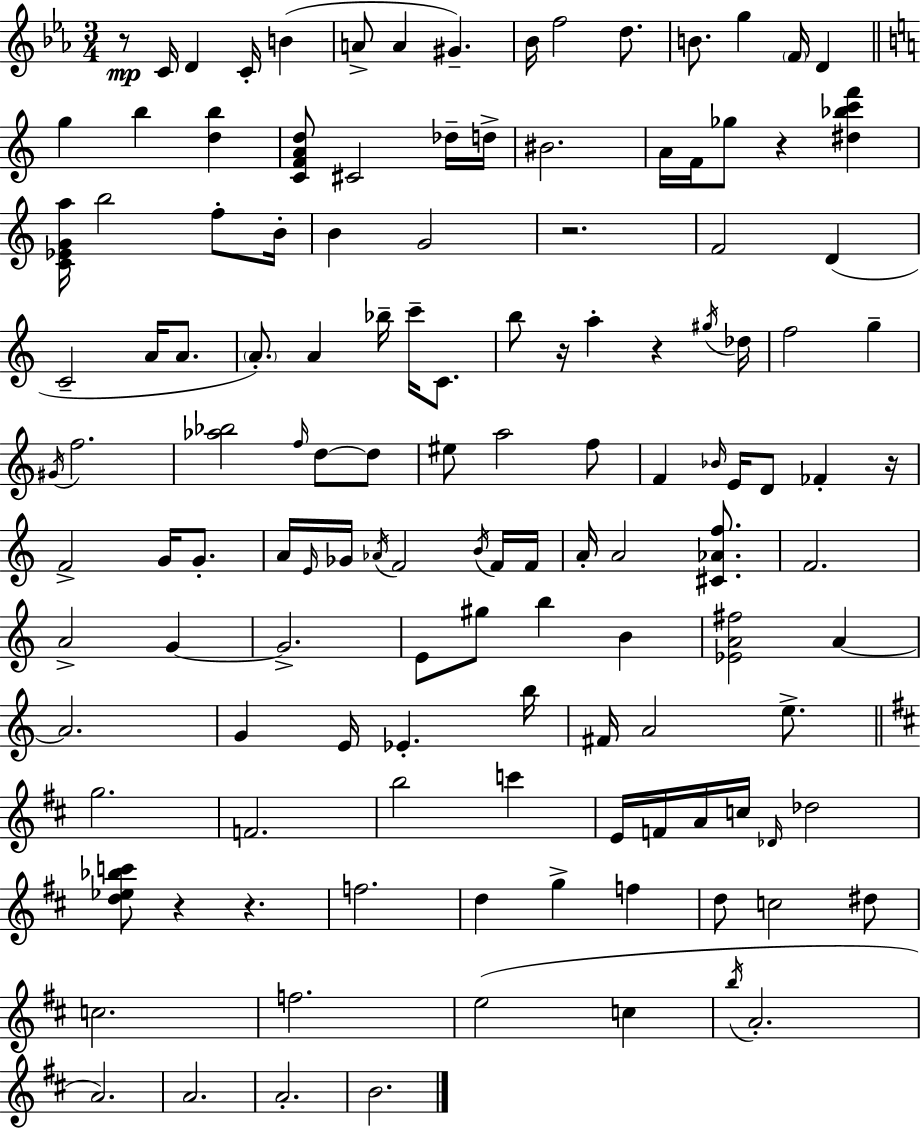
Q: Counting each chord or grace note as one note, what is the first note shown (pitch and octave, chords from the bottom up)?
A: C4